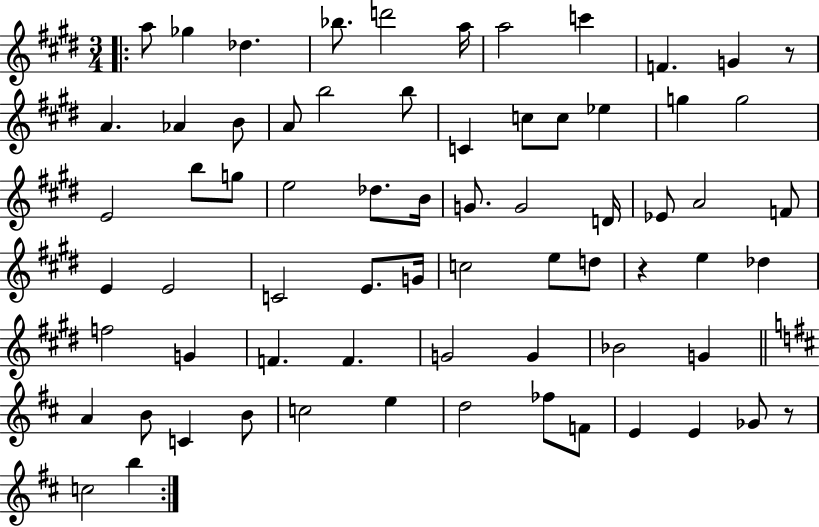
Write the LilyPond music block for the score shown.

{
  \clef treble
  \numericTimeSignature
  \time 3/4
  \key e \major
  \repeat volta 2 { \bar ".|:" a''8 ges''4 des''4. | bes''8. d'''2 a''16 | a''2 c'''4 | f'4. g'4 r8 | \break a'4. aes'4 b'8 | a'8 b''2 b''8 | c'4 c''8 c''8 ees''4 | g''4 g''2 | \break e'2 b''8 g''8 | e''2 des''8. b'16 | g'8. g'2 d'16 | ees'8 a'2 f'8 | \break e'4 e'2 | c'2 e'8. g'16 | c''2 e''8 d''8 | r4 e''4 des''4 | \break f''2 g'4 | f'4. f'4. | g'2 g'4 | bes'2 g'4 | \break \bar "||" \break \key b \minor a'4 b'8 c'4 b'8 | c''2 e''4 | d''2 fes''8 f'8 | e'4 e'4 ges'8 r8 | \break c''2 b''4 | }
}